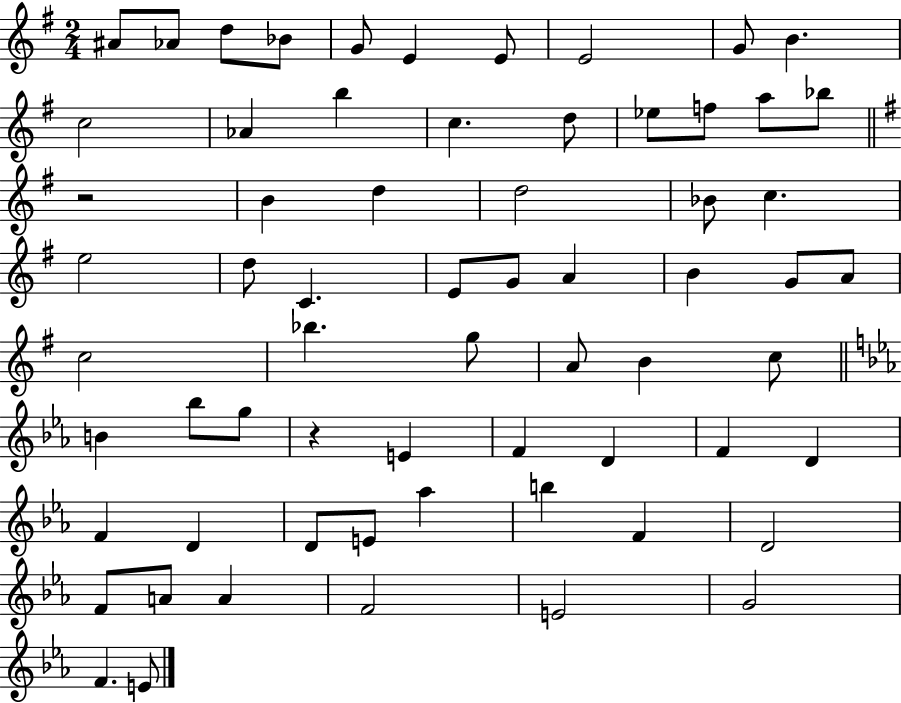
{
  \clef treble
  \numericTimeSignature
  \time 2/4
  \key g \major
  ais'8 aes'8 d''8 bes'8 | g'8 e'4 e'8 | e'2 | g'8 b'4. | \break c''2 | aes'4 b''4 | c''4. d''8 | ees''8 f''8 a''8 bes''8 | \break \bar "||" \break \key e \minor r2 | b'4 d''4 | d''2 | bes'8 c''4. | \break e''2 | d''8 c'4. | e'8 g'8 a'4 | b'4 g'8 a'8 | \break c''2 | bes''4. g''8 | a'8 b'4 c''8 | \bar "||" \break \key c \minor b'4 bes''8 g''8 | r4 e'4 | f'4 d'4 | f'4 d'4 | \break f'4 d'4 | d'8 e'8 aes''4 | b''4 f'4 | d'2 | \break f'8 a'8 a'4 | f'2 | e'2 | g'2 | \break f'4. e'8 | \bar "|."
}